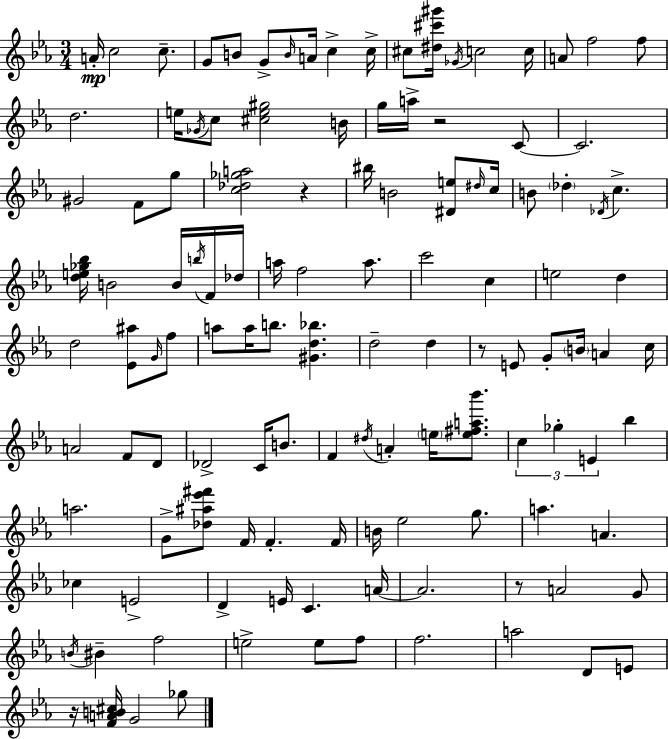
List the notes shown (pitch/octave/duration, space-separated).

A4/s C5/h C5/e. G4/e B4/e G4/e {B4/s} A4/s C5/q C5/s C#5/e [D#5,C#6,G#6]/s {Gb4/s} C5/h C5/s A4/e F5/h F5/e D5/h. E5/s {Gb4/s} C5/e [C#5,E5,G#5]/h B4/s G5/s A5/s R/h C4/e C4/h. G#4/h F4/e G5/e [C5,Db5,Gb5,A5]/h R/q B#5/s B4/h [D#4,E5]/e {D#5/s} C5/s B4/e Db5/q {Db4/s} C5/q. [D5,E5,Gb5,Bb5]/s B4/h B4/s {B5/s} F4/s Db5/s A5/s F5/h A5/e. C6/h C5/q E5/h D5/q D5/h [Eb4,A#5]/e {G4/s} F5/e A5/e A5/s B5/e. [G#4,D5,Bb5]/q. D5/h D5/q R/e E4/e G4/e B4/s A4/q C5/s A4/h F4/e D4/e Db4/h C4/s B4/e. F4/q {D#5/s} A4/q E5/s [E5,F#5,A5,Bb6]/e. 3(C5/q Gb5/q E4/q) Bb5/q A5/h. G4/e [Db5,A#5,Eb6,F#6]/e F4/s F4/q. F4/s B4/s Eb5/h G5/e. A5/q. A4/q. Cb5/q E4/h D4/q E4/s C4/q. A4/s A4/h. R/e A4/h G4/e {B4/s} B#4/q F5/h E5/h E5/e F5/e F5/h. A5/h D4/e E4/e R/s [F4,A4,B4,C#5]/s G4/h Gb5/e